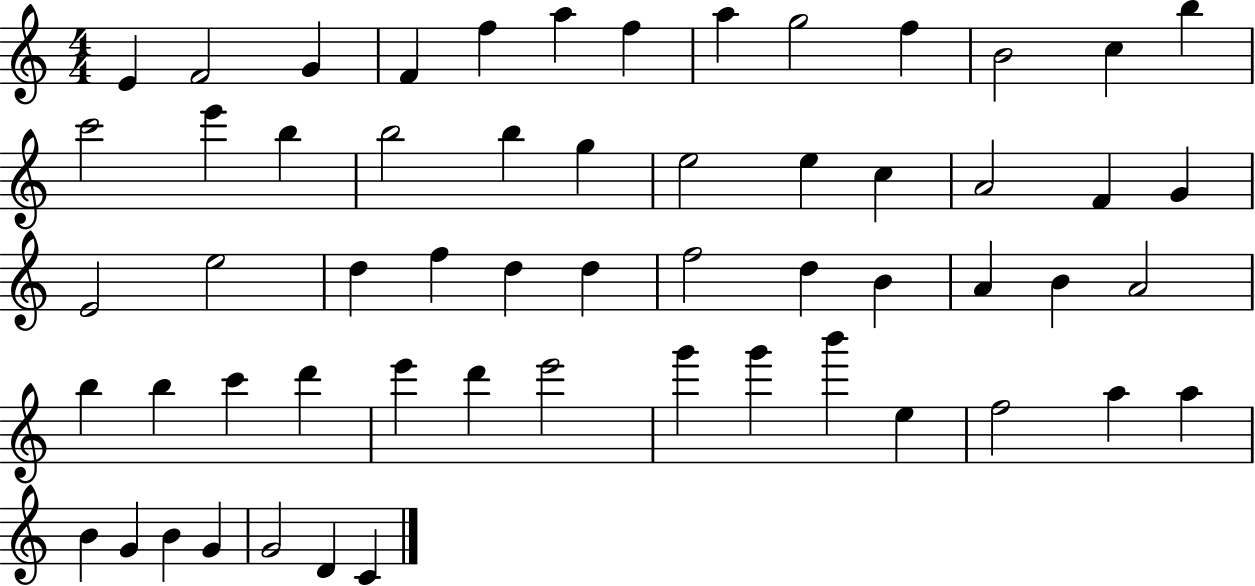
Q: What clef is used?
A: treble